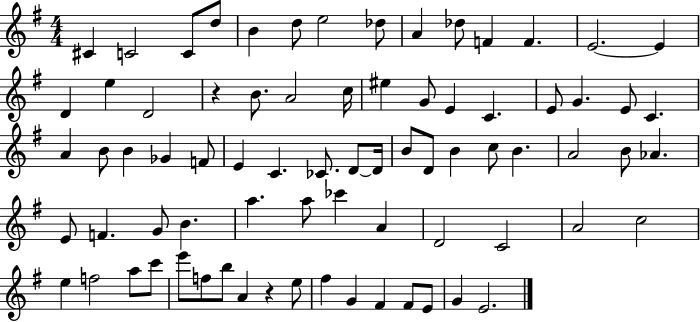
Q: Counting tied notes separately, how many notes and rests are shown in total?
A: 76